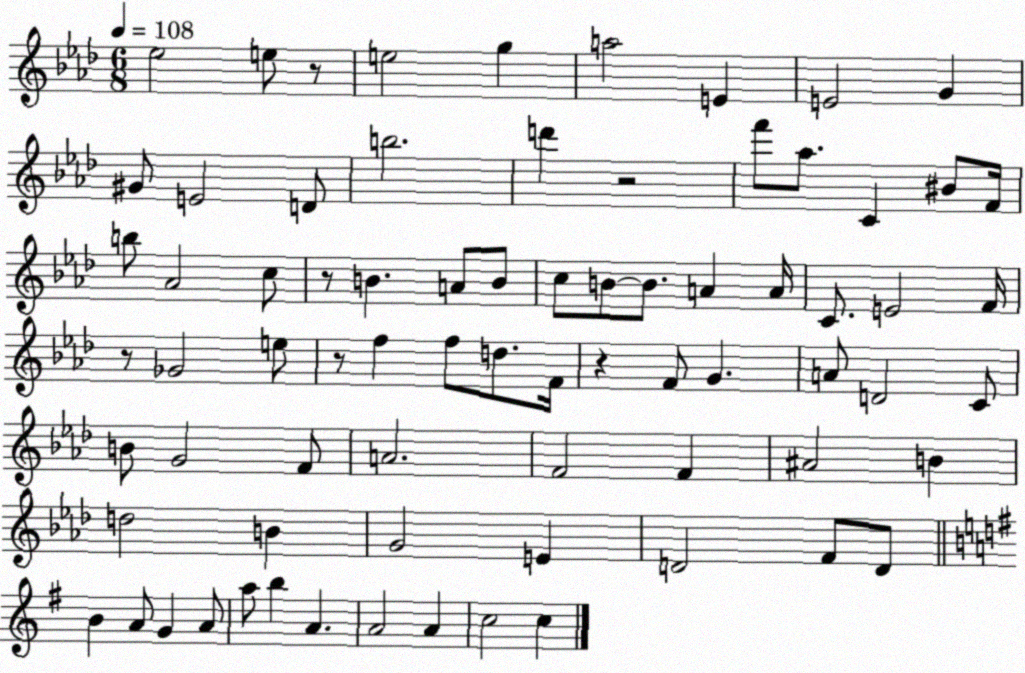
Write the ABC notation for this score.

X:1
T:
M:6/8
L:1/8
Q:1/4=108
K:Ab
e4 =e z | =e4 g2 | =a4 =E2 | =E4 G2 |
^G =E4 =D | =b6 | =d'2 z4 | f' a3/2 C2 ^B F/2 |
=b A4 c | z =B3 =A =B | c =B- =B3/2 =A2 =A/2 | C3/2 =E4 F/2 |
z _G4 =e | z f2 f =d3/2 F/2 | z2 F G3 | =A =D4 C |
=B G4 F | =A6 | F4 F2 | ^A4 =B2 |
=d4 =B2 | G4 =E2 | =D4 F =D ||
K:Em
B2 A G2 A | a b2 A3 | A4 A2 | c4 c2 |]